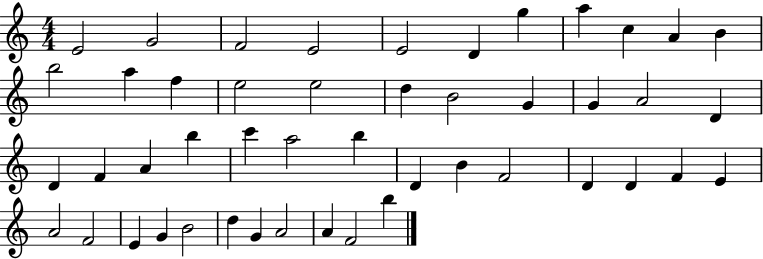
E4/h G4/h F4/h E4/h E4/h D4/q G5/q A5/q C5/q A4/q B4/q B5/h A5/q F5/q E5/h E5/h D5/q B4/h G4/q G4/q A4/h D4/q D4/q F4/q A4/q B5/q C6/q A5/h B5/q D4/q B4/q F4/h D4/q D4/q F4/q E4/q A4/h F4/h E4/q G4/q B4/h D5/q G4/q A4/h A4/q F4/h B5/q